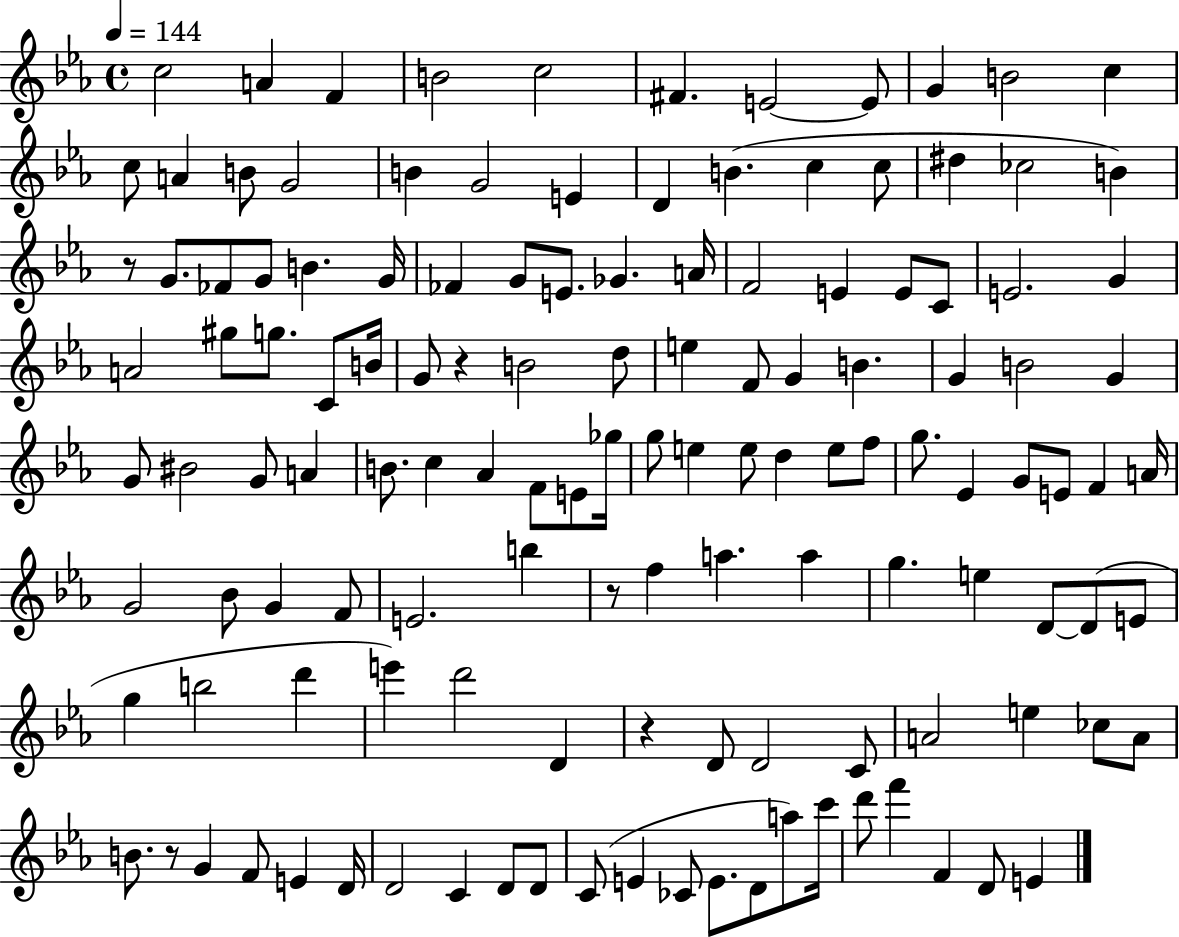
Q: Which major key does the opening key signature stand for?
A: Eb major